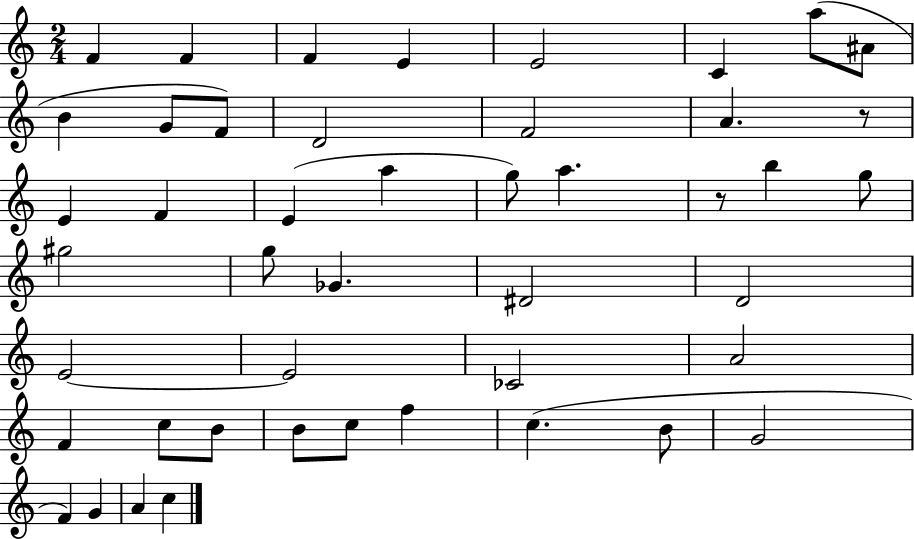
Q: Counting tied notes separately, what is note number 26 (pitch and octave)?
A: D#4